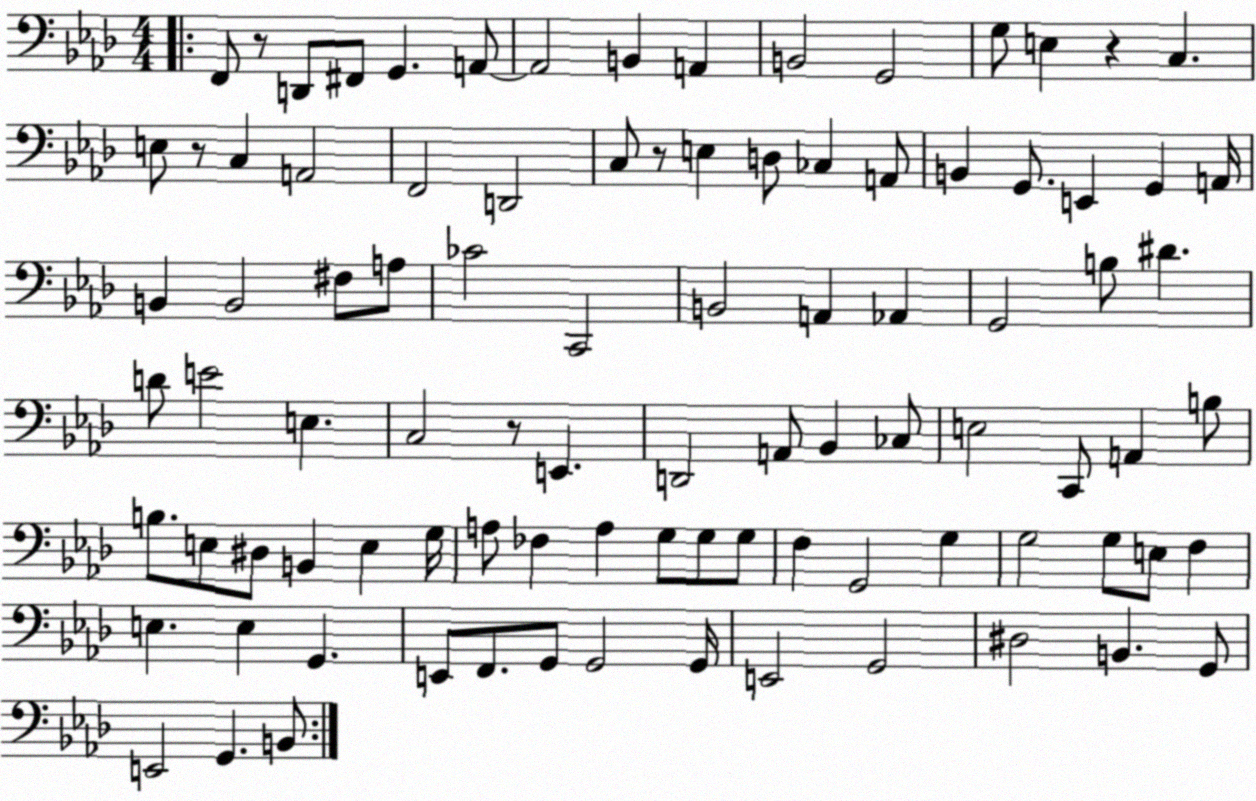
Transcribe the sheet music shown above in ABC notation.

X:1
T:
M:4/4
L:1/8
K:Ab clef=bass
|: F,, z =D,, ^F,, G,,3 =A,,- | =A,,4 =B,,2 =A,,2 | =B,,4 G,,4 | G, =E,2 z2 C,3 |
=E, z C,2 =A,,4 | F,,4 =D,,4 | C, z =E,2 =D, _C,2 =A,, | =B,,2 G,,3/2 =E,,2 G,,2 =A,,/2 |
=B,,2 =B,,4 ^F, =A, | _C4 =C,,4 | =B,,4 =A,,2 _A,,2 | G,,4 =B, ^D3 |
=D =E4 =E,3 | C,4 z =E,,3 | =D,,4 =A,, B,,2 _C, | =E,4 C,, =A,,2 =B, |
=B,3/2 =E, ^D, =B,,2 =E,2 G,/2 | =A, _F,2 =A,2 G, G, G, | F,2 G,,4 G,2 | G,4 G, =E, F,2 |
=E,3 =E,2 G,,3 | =E,, F,,3/2 G,, G,,4 G,,/2 | =E,,4 G,,4 | ^D,4 =B,,3 G,, |
=E,,4 G,,3 =B,, :|